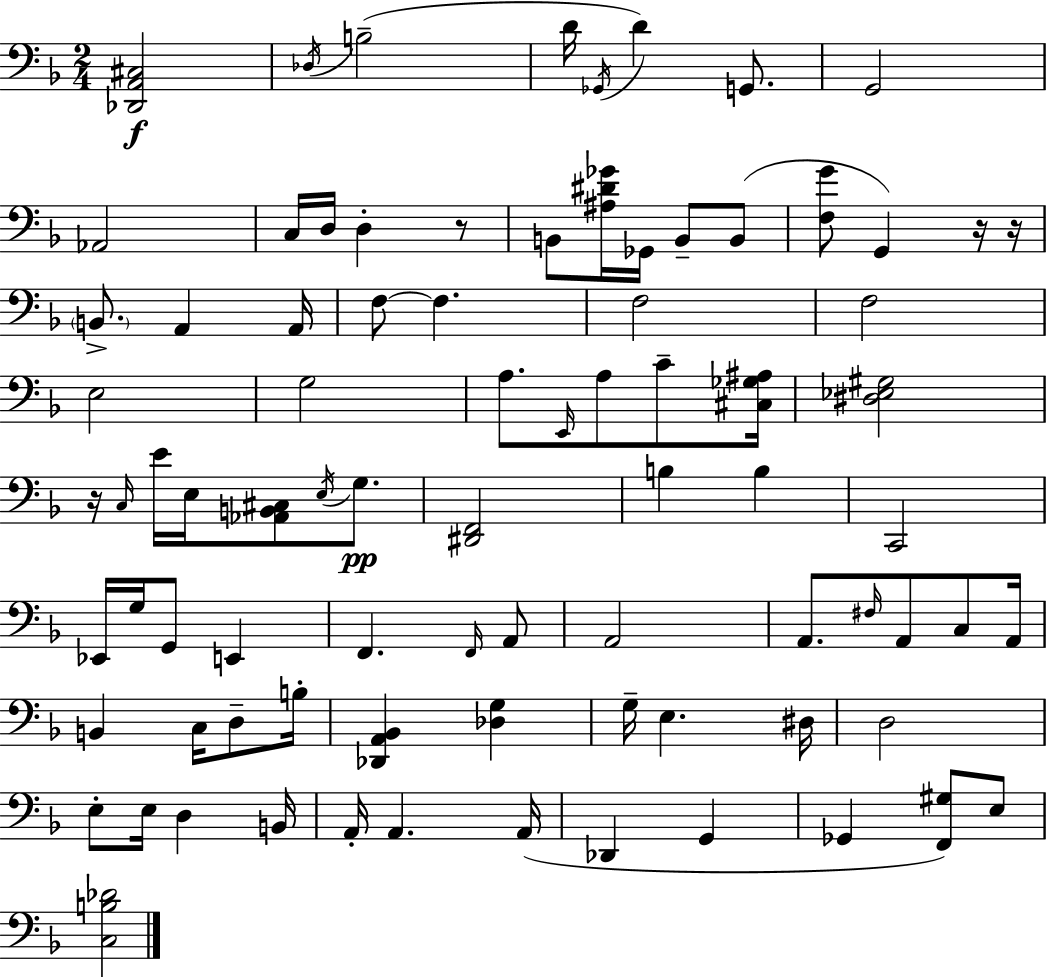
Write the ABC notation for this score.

X:1
T:
M:2/4
L:1/8
K:Dm clef=bass
!f![_D,,A,,^C,]4 | {/_D,/2} (!tenuto!=B,4 | D/2 {/_G,,/2} D2) =G,,3/2 | G,,4 |
_A,,4 | C,/2 D,/2 .D,2 z | =B,, [^A,^D_G]/2 _G,,/2 !tenuto!=B,, (=B,, | [F,G] G,,2) z/2 z/2 |
!accent!=B,,3/2 A,,2 A,,/2 | F,- F,3 | F,4 | F,4 |
E,4 | G,4 | A,3/2 {E,,/2} A, !tenuto!C [^C,_G,^A,]/2 | [^D,_E,^G,]4 |
z/2 {C,/2} E/2 E,/2 [_A,,=B,,^C,] {/E,/2} !pp!G,3/2 | [^D,,F,,]4 | =B,2 =B,2 | C,,4 |
_E,,/2 G,/2 G,, =E,,2 | F,,3 {F,,/2} A,, | A,,4 | A,,3/2 {^F,/2} A,, C, A,,/2 |
=B,,2 C,/2 !tenuto!D, .=B,/2 | [_D,,A,,B,,]2 [_D,G,]2 | !tenuto!G,/2 E,3 ^D,/2 | D,4 |
.E, E,/2 D,2 =B,,/2 | .A,,/2 A,,3 (A,,/2 | _D,,2 G,,2 | _G,,2 [F,,^G,]) E, |
[C,=B,_D]4 |]